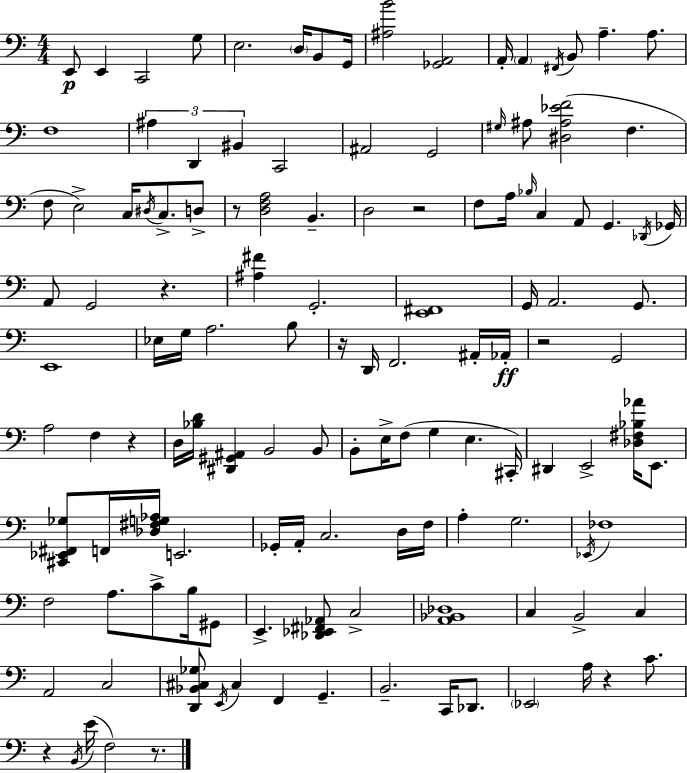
{
  \clef bass
  \numericTimeSignature
  \time 4/4
  \key a \minor
  e,8\p e,4 c,2 g8 | e2. \parenthesize d16 b,8 g,16 | <ais b'>2 <ges, a,>2 | a,16-. \parenthesize a,4 \acciaccatura { fis,16 } b,8 a4.-- a8. | \break f1 | \tuplet 3/2 { ais4 d,4 bis,4 } c,2 | ais,2 g,2 | \grace { gis16 } ais8 <dis ais ees' f'>2( f4. | \break f8 e2->) c16 \acciaccatura { dis16 } c8.-> d8-> | r8 <d f a>2 b,4.-- | d2 r2 | f8 a16 \grace { bes16 } c4 a,8 g,4. \acciaccatura { des,16 } ges,16 | \break a,8 g,2 r4. | <ais fis'>4 g,2.-. | <e, fis,>1 | g,16 a,2. g,8. | \break e,1 | ees16 g16 a2. b8 | r16 d,16 f,2. ais,16-. aes,16-.\ff | r2 g,2 | \break a2 f4 r4 | d16 <bes d'>16 <dis, gis, ais,>4 b,2 b,8 | b,8-. e16-> f8( g4 e4. cis,16-.) | dis,4 e,2-> <des fis bes aes'>16 e,8. | \break <cis, ees, fis, ges>8 f,16 <des fis g aes>16 e,2. | ges,16-. a,16-. c2. d16 f16 | a4-. g2. | \acciaccatura { ees,16 } fes1 | \break f2 a8. c'8-> b16 gis,8 | e,4.-> <des, ees, fis, aes,>8 c2-> | <a, bes, des>1 | c4 b,2-> c4 | \break a,2 c2 | <d, bes, cis ges>8 \acciaccatura { e,16 } cis4 f,4 g,4.-- | b,2.-- c,16 des,8. | \parenthesize ees,2 a16 r4 c'8. | \break r4 \acciaccatura { b,16 }( e'16 f2) r8. | \bar "|."
}